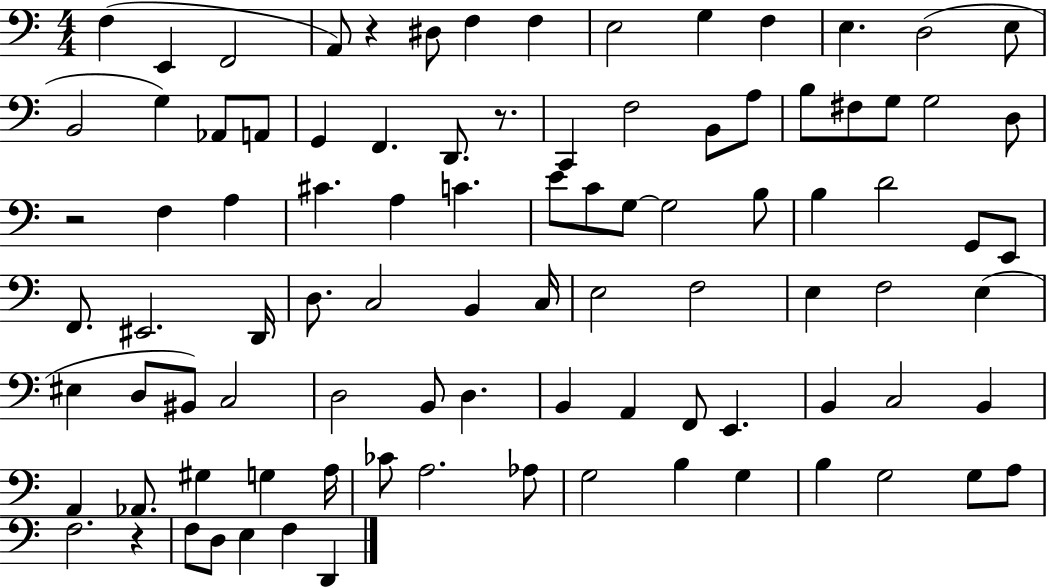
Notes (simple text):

F3/q E2/q F2/h A2/e R/q D#3/e F3/q F3/q E3/h G3/q F3/q E3/q. D3/h E3/e B2/h G3/q Ab2/e A2/e G2/q F2/q. D2/e. R/e. C2/q F3/h B2/e A3/e B3/e F#3/e G3/e G3/h D3/e R/h F3/q A3/q C#4/q. A3/q C4/q. E4/e C4/e G3/e G3/h B3/e B3/q D4/h G2/e E2/e F2/e. E#2/h. D2/s D3/e. C3/h B2/q C3/s E3/h F3/h E3/q F3/h E3/q E#3/q D3/e B#2/e C3/h D3/h B2/e D3/q. B2/q A2/q F2/e E2/q. B2/q C3/h B2/q A2/q Ab2/e. G#3/q G3/q A3/s Cb4/e A3/h. Ab3/e G3/h B3/q G3/q B3/q G3/h G3/e A3/e F3/h. R/q F3/e D3/e E3/q F3/q D2/q